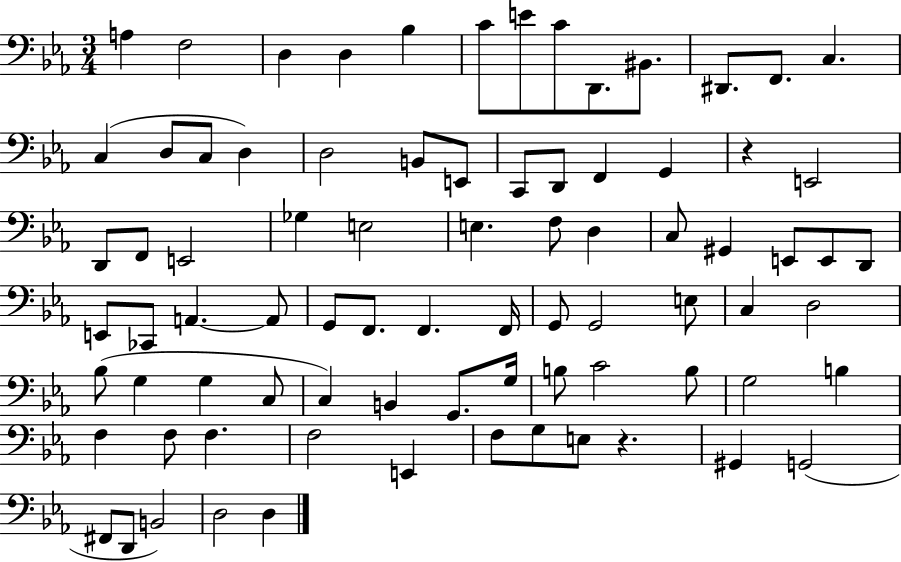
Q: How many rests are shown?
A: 2